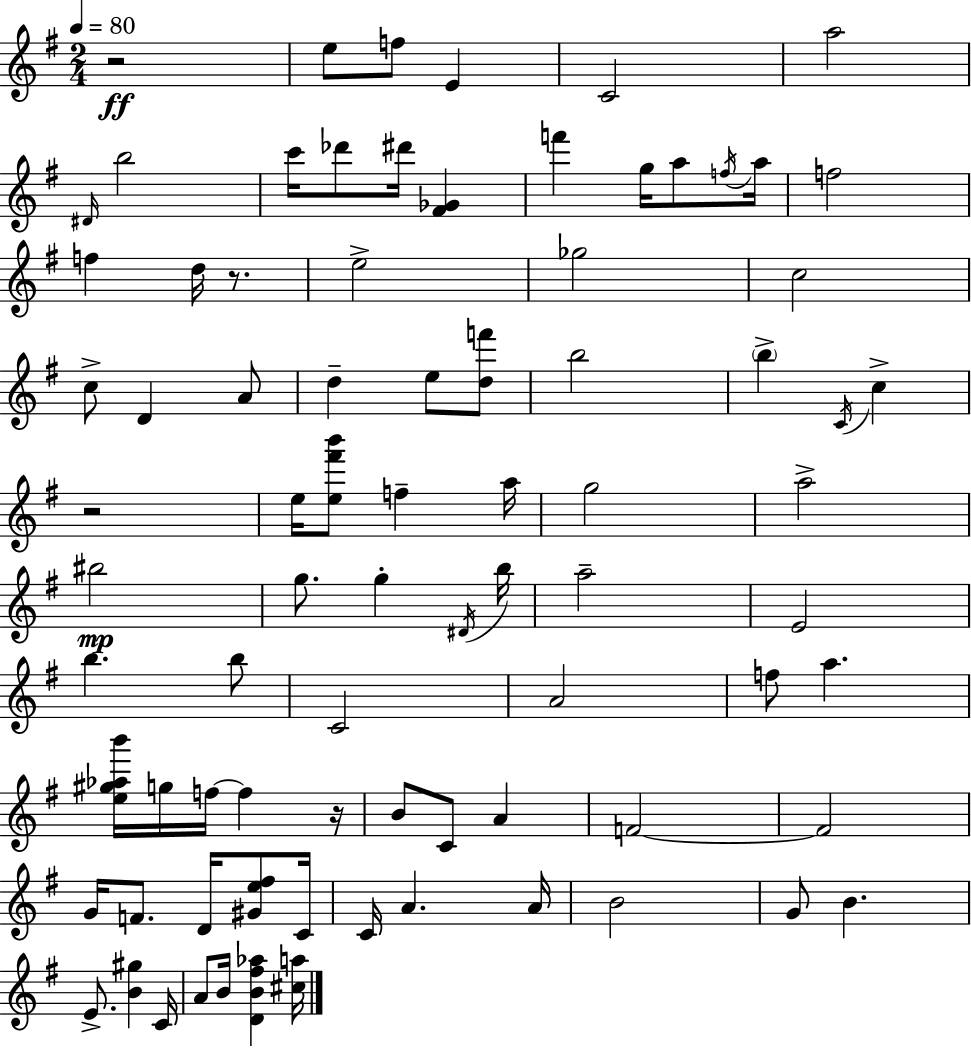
X:1
T:
M:2/4
L:1/8
Q:1/4=80
K:Em
!ff!z4 | e =f E2 | C4 | a4 |
{^D/2} b4 | c'/2 _d' ^d'/2 [F_G]2 | =f'2 g/2 a {/=f/2} a/2 | =f4 |
=f2 d/2 z3/2 | !accent!e4 | _g4 | c4 |
!accent!c D2 A | !tenuto!d2 e [d=f'] | b4 | !accent!b2 {/C/2} !accent!c2 |
z4 | e/2 [ef'b'] !tenuto!=f2 a/2 | g4 | !accent!a4 |
!mp!^b4 | g3/2 .g2 {/^D/2} b/2 | !tenuto!a4 | E4 |
b3 b | C4 | A4 | =f a3 |
[e^g_ab']/2 =g/2 =f/2- =f2 z/2 | B C A2 | =F4- | =F4 |
G/2 =F3/2 D/2 [^Ge^f] C/2 | C/2 A3 A/2 | B4 | G B3 |
!accent!E3/2 [B^g]2 C/2 | A B/2 [DBf_a]2 [^c=a]/2 |]